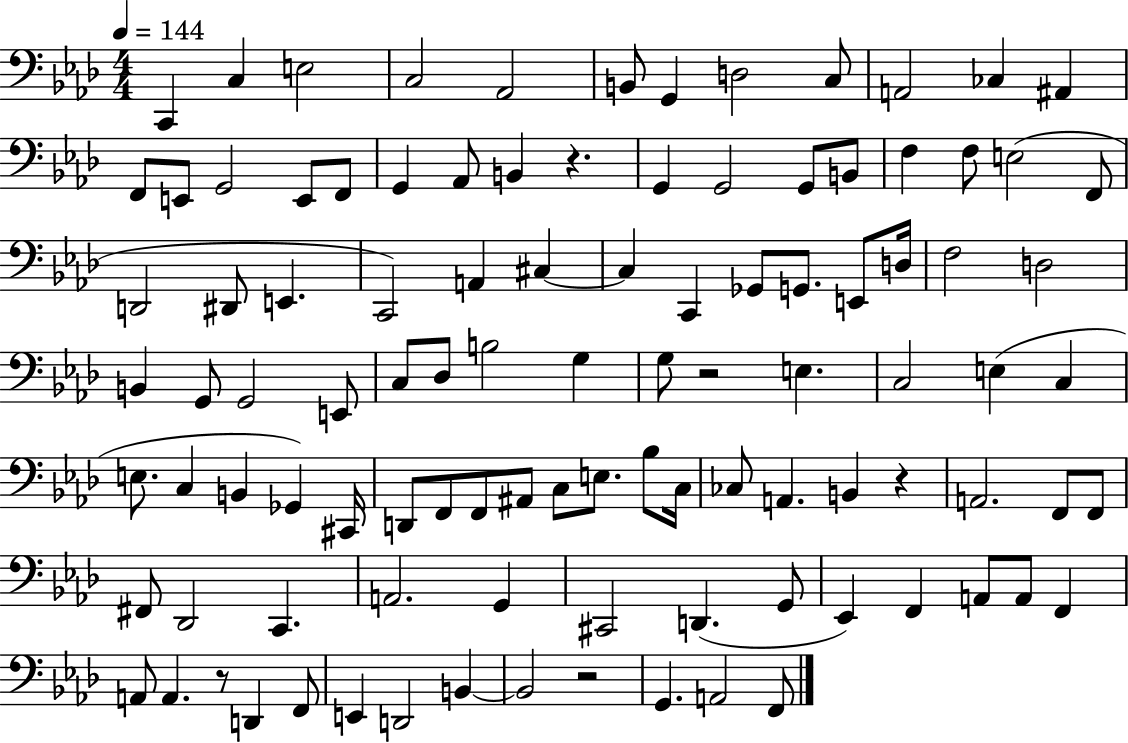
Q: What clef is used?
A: bass